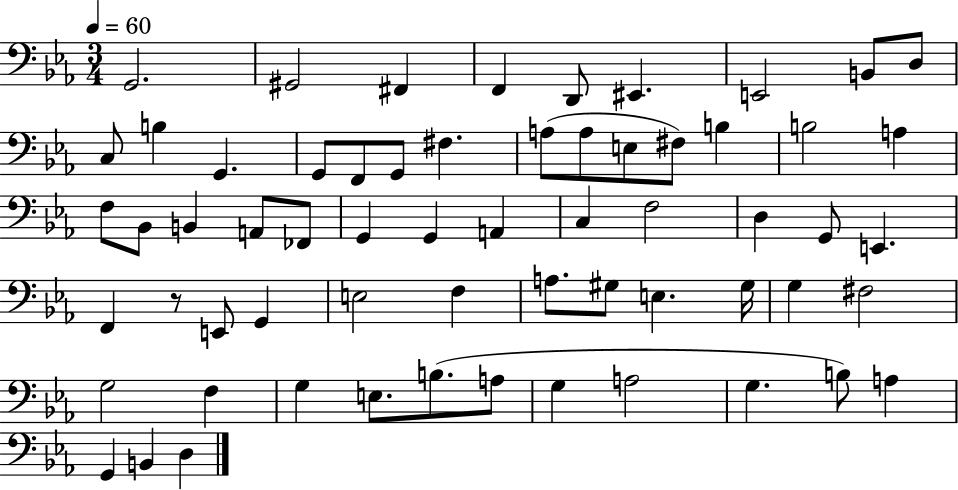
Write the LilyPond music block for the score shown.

{
  \clef bass
  \numericTimeSignature
  \time 3/4
  \key ees \major
  \tempo 4 = 60
  g,2. | gis,2 fis,4 | f,4 d,8 eis,4. | e,2 b,8 d8 | \break c8 b4 g,4. | g,8 f,8 g,8 fis4. | a8( a8 e8 fis8) b4 | b2 a4 | \break f8 bes,8 b,4 a,8 fes,8 | g,4 g,4 a,4 | c4 f2 | d4 g,8 e,4. | \break f,4 r8 e,8 g,4 | e2 f4 | a8. gis8 e4. gis16 | g4 fis2 | \break g2 f4 | g4 e8. b8.( a8 | g4 a2 | g4. b8) a4 | \break g,4 b,4 d4 | \bar "|."
}